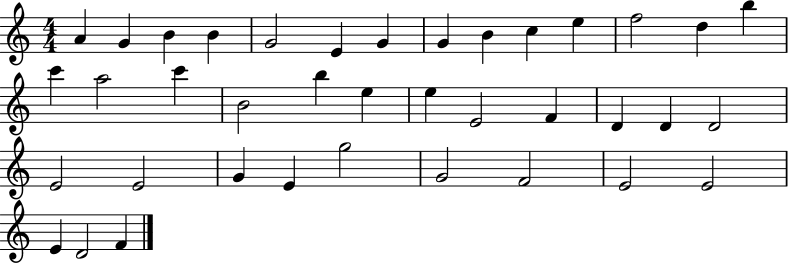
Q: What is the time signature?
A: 4/4